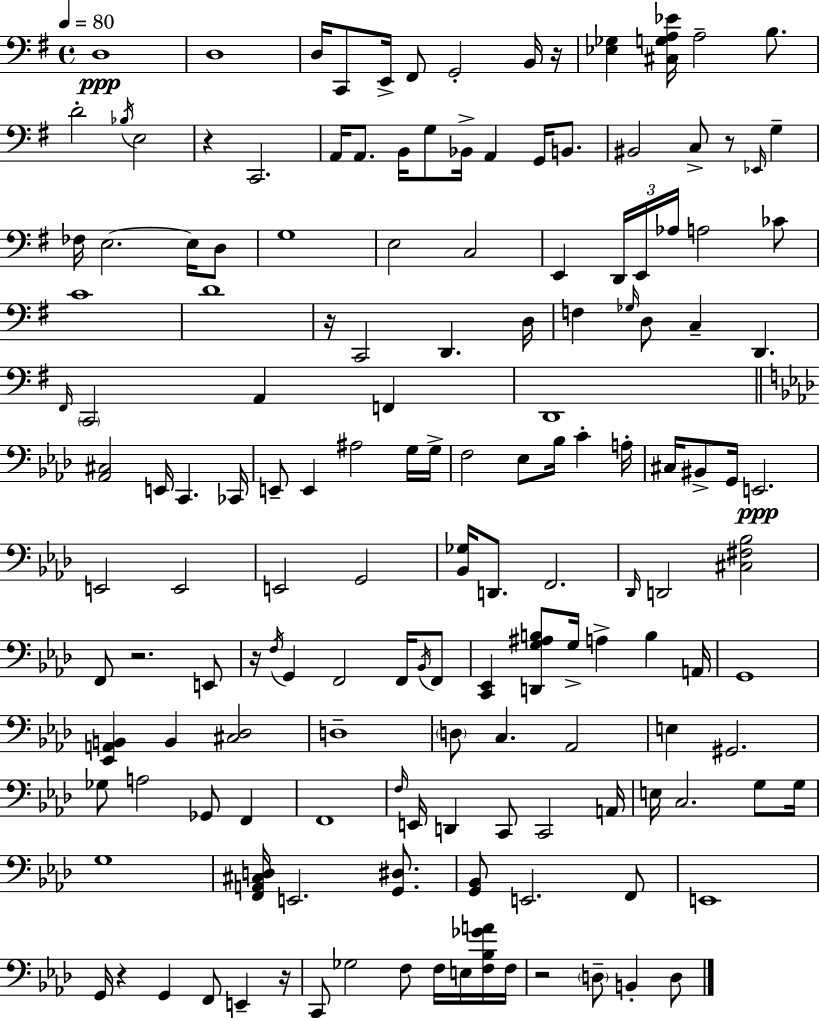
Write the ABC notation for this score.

X:1
T:
M:C
L:1/8
Q:1/4=80
K:Em clef=bass
!ppp!D,8 | D,8 | D,/2 C,, !accent!E,,/2 F,, .G,,4 B,,/2 z/2 | [_E,_G,]2 [^C,=G,A,_E]/2 !tenuto!A,4 B,3/2 |
.D4 {/_B,/2} E,4 | z2 C,,6 | A,,/2 A,,3/2 B,,/2 G, !accent!_B,,/2 A,,2 G,,/2 =B,,3/2 | ^B,,4 !accent!C, z {_E,,/2} !tenuto!G,2 |
_F,/2 E,6- E,/2 D, | G,8 | E,4 C,4 | E,,2 (3D,,/2 E,,/2 _A,/2 =A,4 _C |
C8 | D8 | z/2 C,,4 D,,3 D,/2 | =F,2 {_G,/2} D, !tenuto!C,2 D,,3 |
{F,,/2} C,,4 A,,2 =F,,2 | D,,8 ||
K:Ab clef=bass
[A,,^C,]4 =E,,/2 =C,,3 _C,,/2 | !tenuto!=E,, =E,,2 ^A,4 G,/2 !accent!G,/2 | F,4 E, B,/2 .C2 .=A,/2 | ^C,/2 !accent!^B,, G,,/2 !ppp!=E,,6 |
=E,,4 =E,,4 | =E,,4 G,,4 | [B,,_G,]/2 =D,,3/2 F,,6 | {D,,/2} =D,,4 [^C,^F,B,]4 |
F,, z6 =E,, | z/2 {/F,/2} G,,2 F,,4 F,,/2 {/B,,/2} F,, | [C,,E,,]2 [=D,,G,^A,=B,] !accent!G,/2 !accent!=A,2 =B,2 =A,,/2 | G,,8 |
[E,,=A,,=B,,]2 =B,,2 [^C,D,]4 | !tenuto!=D,8 | =D, C,3 A,,4 | =E,2 ^G,,6 |
_G, =A,4 _G,, F,,2 | F,,8 | {F,/2} =E,,/2 =D,,2 C,, C,,4 =A,,/2 | =E,/2 C,6 G, G,/2 |
G,8 | [F,,=A,,^C,=D,]/2 =E,,6 [G,,^D,]3/2 | [G,,B,,] =E,,6 F,, | =E,,8 |
G,,/2 z2 G,,2 F,, !tenuto!=E,,2 z/2 | C,, _G,4 F, F,/2 =E,/2 [F,B,_G=A]/2 F,/2 | z4 !tenuto!=D, .=B,,2 =D, |]